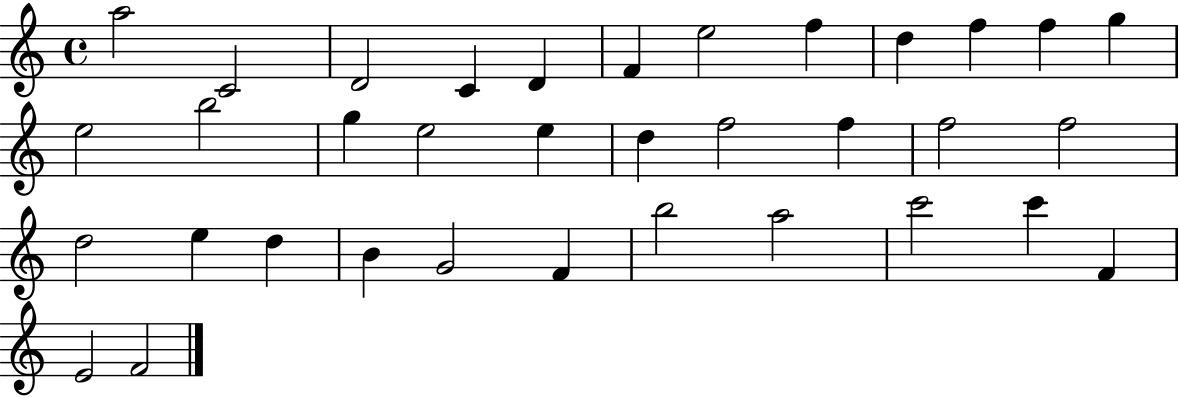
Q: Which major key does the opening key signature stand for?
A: C major